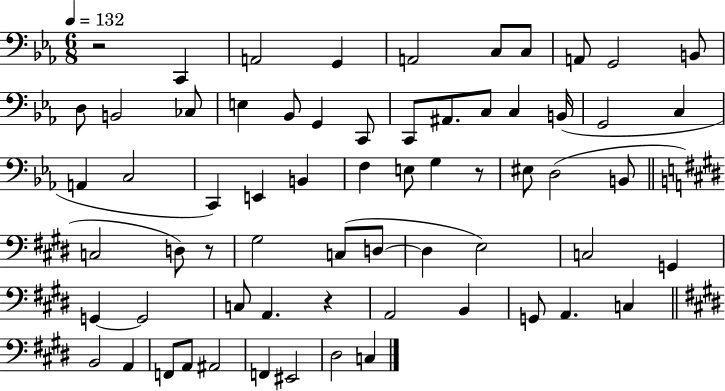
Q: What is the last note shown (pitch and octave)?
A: C3